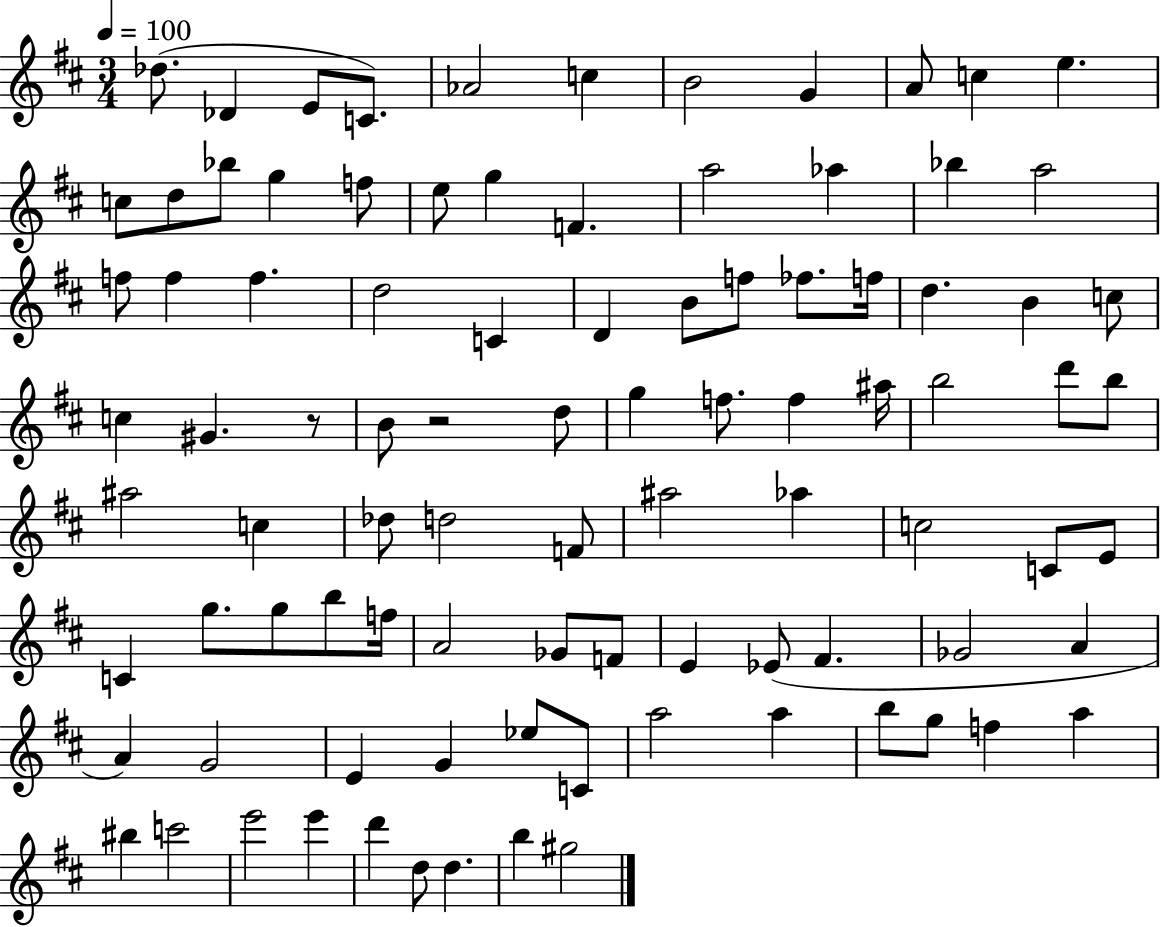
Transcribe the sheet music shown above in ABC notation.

X:1
T:
M:3/4
L:1/8
Q:1/4=100
K:D
(_d3/2 _D2 E =C3/2) | _A4 =c2 | B4 G2 | A =c2 e3 |
=c d _b g2 =f | e g2 =F3 | a4 _a2 | _b2 a4 |
=f =f2 =f3 | d4 =C2 | D2 B =f _f3/2 =f/2 | d3 B2 =c |
=c2 ^G3 z | B z4 d | g2 =f3/2 =f2 ^a/2 | b4 d' b |
^a4 =c2 | _d =d4 =F | ^a4 _a2 | =c4 =C E |
=C2 g3/2 g b =f/2 | A4 _G =F | E2 (_E F3 | _G4 A2 |
A2) G4 | E2 G2 _e =C | a4 a2 | b g =f2 a2 |
^b2 =c'4 | e'4 e'2 | d'2 d d3 | b2 ^g4 |]